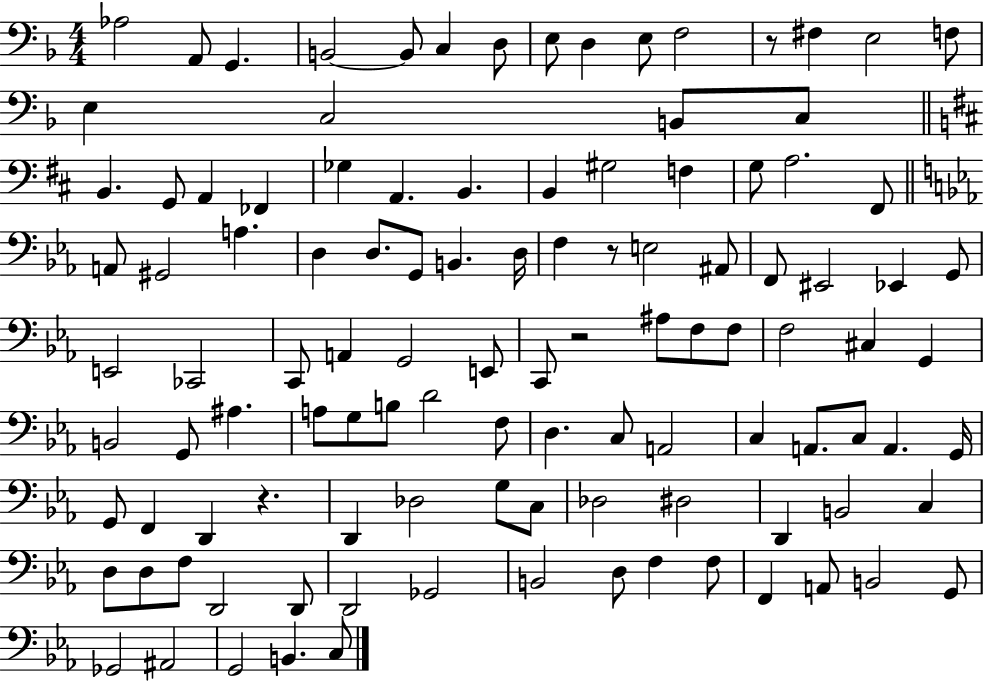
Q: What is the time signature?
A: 4/4